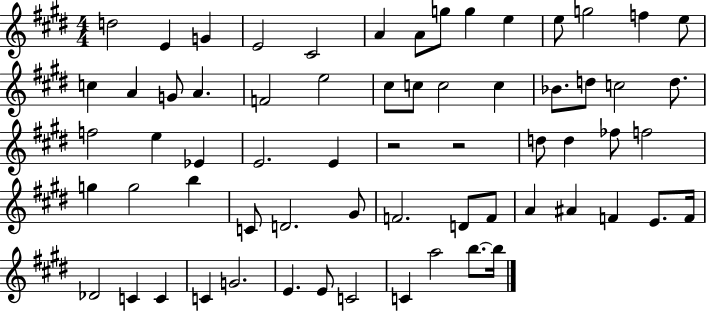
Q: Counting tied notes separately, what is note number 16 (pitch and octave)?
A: A4